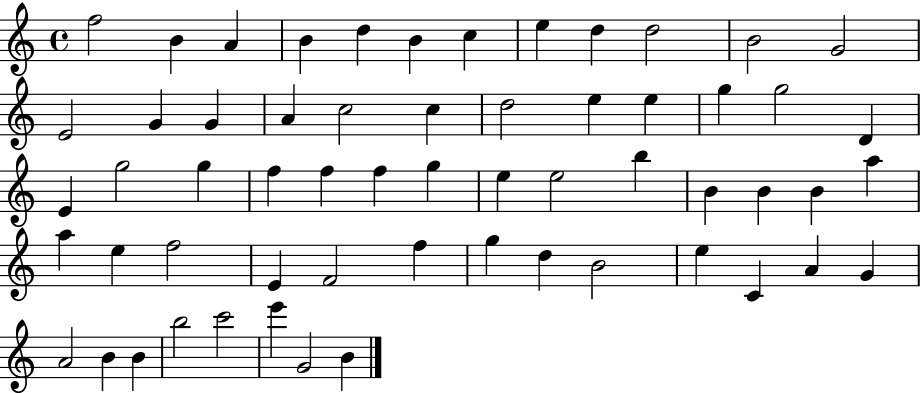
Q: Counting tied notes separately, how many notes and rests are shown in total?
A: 59